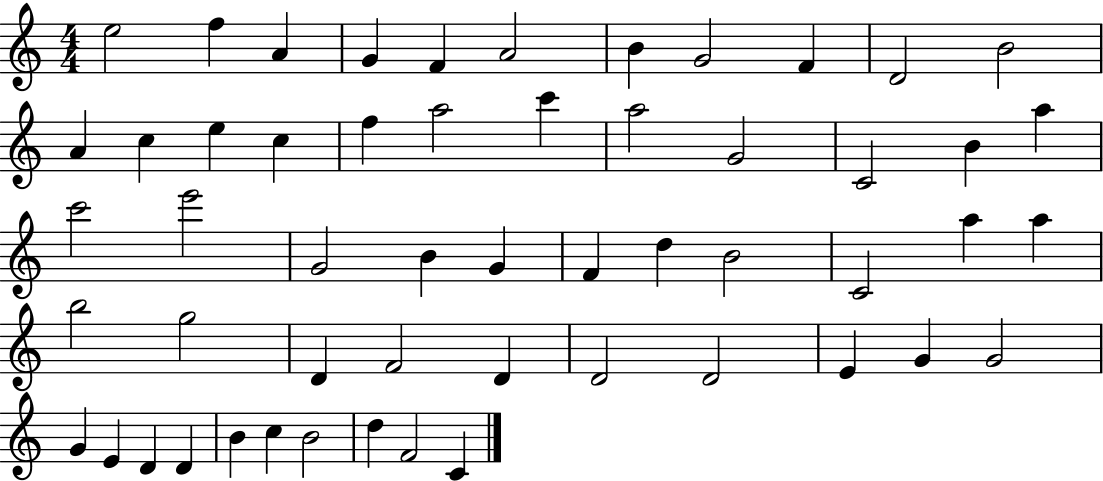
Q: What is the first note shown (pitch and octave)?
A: E5